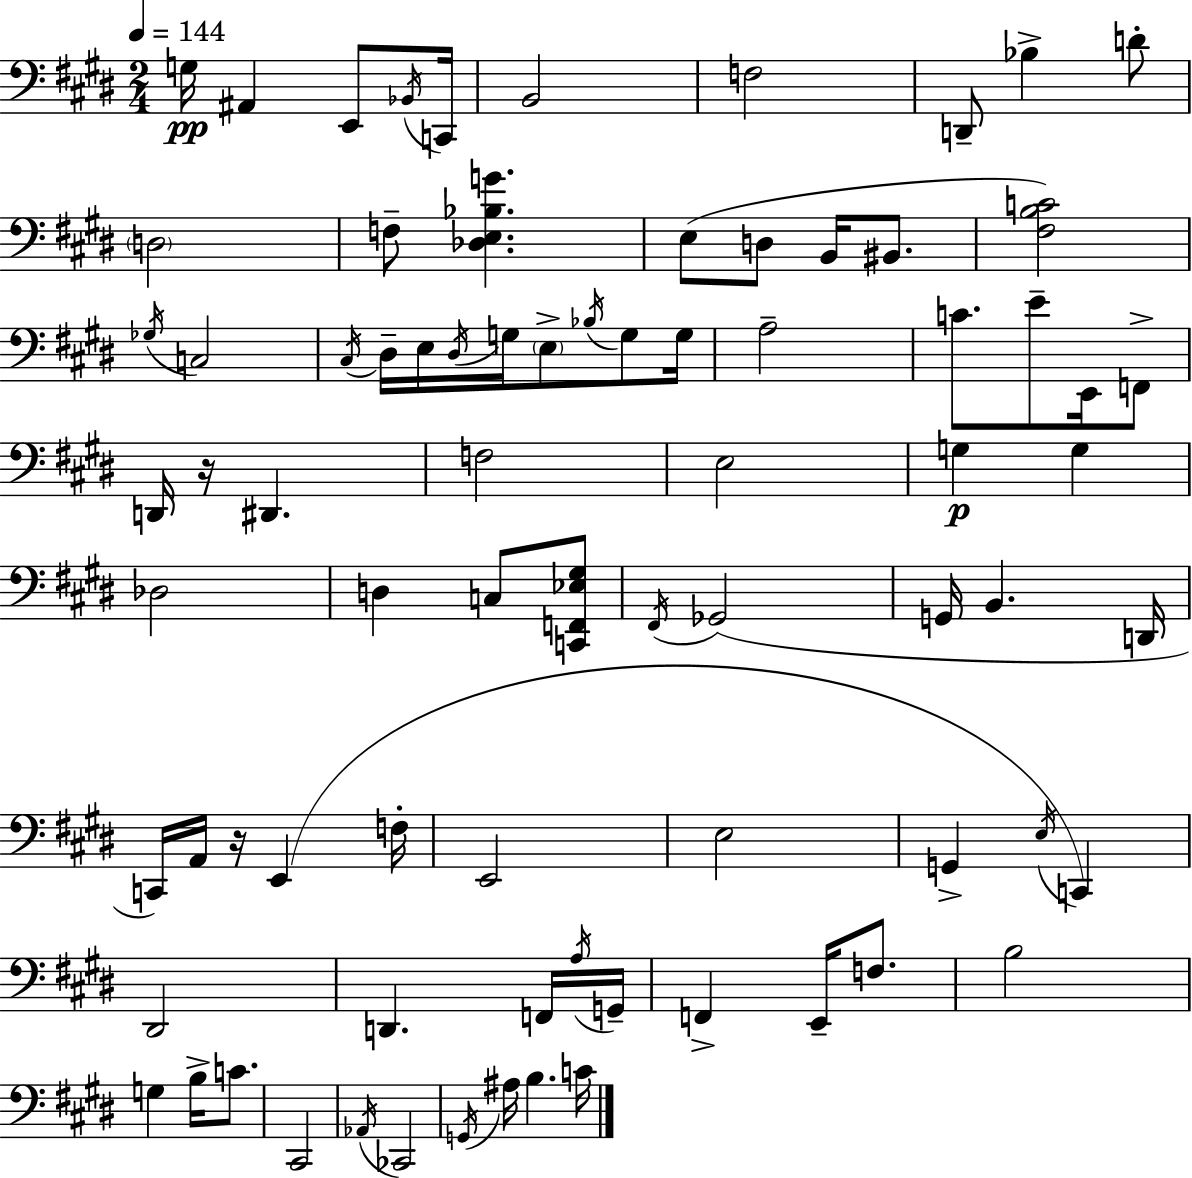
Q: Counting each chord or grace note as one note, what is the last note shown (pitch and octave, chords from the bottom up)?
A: C4